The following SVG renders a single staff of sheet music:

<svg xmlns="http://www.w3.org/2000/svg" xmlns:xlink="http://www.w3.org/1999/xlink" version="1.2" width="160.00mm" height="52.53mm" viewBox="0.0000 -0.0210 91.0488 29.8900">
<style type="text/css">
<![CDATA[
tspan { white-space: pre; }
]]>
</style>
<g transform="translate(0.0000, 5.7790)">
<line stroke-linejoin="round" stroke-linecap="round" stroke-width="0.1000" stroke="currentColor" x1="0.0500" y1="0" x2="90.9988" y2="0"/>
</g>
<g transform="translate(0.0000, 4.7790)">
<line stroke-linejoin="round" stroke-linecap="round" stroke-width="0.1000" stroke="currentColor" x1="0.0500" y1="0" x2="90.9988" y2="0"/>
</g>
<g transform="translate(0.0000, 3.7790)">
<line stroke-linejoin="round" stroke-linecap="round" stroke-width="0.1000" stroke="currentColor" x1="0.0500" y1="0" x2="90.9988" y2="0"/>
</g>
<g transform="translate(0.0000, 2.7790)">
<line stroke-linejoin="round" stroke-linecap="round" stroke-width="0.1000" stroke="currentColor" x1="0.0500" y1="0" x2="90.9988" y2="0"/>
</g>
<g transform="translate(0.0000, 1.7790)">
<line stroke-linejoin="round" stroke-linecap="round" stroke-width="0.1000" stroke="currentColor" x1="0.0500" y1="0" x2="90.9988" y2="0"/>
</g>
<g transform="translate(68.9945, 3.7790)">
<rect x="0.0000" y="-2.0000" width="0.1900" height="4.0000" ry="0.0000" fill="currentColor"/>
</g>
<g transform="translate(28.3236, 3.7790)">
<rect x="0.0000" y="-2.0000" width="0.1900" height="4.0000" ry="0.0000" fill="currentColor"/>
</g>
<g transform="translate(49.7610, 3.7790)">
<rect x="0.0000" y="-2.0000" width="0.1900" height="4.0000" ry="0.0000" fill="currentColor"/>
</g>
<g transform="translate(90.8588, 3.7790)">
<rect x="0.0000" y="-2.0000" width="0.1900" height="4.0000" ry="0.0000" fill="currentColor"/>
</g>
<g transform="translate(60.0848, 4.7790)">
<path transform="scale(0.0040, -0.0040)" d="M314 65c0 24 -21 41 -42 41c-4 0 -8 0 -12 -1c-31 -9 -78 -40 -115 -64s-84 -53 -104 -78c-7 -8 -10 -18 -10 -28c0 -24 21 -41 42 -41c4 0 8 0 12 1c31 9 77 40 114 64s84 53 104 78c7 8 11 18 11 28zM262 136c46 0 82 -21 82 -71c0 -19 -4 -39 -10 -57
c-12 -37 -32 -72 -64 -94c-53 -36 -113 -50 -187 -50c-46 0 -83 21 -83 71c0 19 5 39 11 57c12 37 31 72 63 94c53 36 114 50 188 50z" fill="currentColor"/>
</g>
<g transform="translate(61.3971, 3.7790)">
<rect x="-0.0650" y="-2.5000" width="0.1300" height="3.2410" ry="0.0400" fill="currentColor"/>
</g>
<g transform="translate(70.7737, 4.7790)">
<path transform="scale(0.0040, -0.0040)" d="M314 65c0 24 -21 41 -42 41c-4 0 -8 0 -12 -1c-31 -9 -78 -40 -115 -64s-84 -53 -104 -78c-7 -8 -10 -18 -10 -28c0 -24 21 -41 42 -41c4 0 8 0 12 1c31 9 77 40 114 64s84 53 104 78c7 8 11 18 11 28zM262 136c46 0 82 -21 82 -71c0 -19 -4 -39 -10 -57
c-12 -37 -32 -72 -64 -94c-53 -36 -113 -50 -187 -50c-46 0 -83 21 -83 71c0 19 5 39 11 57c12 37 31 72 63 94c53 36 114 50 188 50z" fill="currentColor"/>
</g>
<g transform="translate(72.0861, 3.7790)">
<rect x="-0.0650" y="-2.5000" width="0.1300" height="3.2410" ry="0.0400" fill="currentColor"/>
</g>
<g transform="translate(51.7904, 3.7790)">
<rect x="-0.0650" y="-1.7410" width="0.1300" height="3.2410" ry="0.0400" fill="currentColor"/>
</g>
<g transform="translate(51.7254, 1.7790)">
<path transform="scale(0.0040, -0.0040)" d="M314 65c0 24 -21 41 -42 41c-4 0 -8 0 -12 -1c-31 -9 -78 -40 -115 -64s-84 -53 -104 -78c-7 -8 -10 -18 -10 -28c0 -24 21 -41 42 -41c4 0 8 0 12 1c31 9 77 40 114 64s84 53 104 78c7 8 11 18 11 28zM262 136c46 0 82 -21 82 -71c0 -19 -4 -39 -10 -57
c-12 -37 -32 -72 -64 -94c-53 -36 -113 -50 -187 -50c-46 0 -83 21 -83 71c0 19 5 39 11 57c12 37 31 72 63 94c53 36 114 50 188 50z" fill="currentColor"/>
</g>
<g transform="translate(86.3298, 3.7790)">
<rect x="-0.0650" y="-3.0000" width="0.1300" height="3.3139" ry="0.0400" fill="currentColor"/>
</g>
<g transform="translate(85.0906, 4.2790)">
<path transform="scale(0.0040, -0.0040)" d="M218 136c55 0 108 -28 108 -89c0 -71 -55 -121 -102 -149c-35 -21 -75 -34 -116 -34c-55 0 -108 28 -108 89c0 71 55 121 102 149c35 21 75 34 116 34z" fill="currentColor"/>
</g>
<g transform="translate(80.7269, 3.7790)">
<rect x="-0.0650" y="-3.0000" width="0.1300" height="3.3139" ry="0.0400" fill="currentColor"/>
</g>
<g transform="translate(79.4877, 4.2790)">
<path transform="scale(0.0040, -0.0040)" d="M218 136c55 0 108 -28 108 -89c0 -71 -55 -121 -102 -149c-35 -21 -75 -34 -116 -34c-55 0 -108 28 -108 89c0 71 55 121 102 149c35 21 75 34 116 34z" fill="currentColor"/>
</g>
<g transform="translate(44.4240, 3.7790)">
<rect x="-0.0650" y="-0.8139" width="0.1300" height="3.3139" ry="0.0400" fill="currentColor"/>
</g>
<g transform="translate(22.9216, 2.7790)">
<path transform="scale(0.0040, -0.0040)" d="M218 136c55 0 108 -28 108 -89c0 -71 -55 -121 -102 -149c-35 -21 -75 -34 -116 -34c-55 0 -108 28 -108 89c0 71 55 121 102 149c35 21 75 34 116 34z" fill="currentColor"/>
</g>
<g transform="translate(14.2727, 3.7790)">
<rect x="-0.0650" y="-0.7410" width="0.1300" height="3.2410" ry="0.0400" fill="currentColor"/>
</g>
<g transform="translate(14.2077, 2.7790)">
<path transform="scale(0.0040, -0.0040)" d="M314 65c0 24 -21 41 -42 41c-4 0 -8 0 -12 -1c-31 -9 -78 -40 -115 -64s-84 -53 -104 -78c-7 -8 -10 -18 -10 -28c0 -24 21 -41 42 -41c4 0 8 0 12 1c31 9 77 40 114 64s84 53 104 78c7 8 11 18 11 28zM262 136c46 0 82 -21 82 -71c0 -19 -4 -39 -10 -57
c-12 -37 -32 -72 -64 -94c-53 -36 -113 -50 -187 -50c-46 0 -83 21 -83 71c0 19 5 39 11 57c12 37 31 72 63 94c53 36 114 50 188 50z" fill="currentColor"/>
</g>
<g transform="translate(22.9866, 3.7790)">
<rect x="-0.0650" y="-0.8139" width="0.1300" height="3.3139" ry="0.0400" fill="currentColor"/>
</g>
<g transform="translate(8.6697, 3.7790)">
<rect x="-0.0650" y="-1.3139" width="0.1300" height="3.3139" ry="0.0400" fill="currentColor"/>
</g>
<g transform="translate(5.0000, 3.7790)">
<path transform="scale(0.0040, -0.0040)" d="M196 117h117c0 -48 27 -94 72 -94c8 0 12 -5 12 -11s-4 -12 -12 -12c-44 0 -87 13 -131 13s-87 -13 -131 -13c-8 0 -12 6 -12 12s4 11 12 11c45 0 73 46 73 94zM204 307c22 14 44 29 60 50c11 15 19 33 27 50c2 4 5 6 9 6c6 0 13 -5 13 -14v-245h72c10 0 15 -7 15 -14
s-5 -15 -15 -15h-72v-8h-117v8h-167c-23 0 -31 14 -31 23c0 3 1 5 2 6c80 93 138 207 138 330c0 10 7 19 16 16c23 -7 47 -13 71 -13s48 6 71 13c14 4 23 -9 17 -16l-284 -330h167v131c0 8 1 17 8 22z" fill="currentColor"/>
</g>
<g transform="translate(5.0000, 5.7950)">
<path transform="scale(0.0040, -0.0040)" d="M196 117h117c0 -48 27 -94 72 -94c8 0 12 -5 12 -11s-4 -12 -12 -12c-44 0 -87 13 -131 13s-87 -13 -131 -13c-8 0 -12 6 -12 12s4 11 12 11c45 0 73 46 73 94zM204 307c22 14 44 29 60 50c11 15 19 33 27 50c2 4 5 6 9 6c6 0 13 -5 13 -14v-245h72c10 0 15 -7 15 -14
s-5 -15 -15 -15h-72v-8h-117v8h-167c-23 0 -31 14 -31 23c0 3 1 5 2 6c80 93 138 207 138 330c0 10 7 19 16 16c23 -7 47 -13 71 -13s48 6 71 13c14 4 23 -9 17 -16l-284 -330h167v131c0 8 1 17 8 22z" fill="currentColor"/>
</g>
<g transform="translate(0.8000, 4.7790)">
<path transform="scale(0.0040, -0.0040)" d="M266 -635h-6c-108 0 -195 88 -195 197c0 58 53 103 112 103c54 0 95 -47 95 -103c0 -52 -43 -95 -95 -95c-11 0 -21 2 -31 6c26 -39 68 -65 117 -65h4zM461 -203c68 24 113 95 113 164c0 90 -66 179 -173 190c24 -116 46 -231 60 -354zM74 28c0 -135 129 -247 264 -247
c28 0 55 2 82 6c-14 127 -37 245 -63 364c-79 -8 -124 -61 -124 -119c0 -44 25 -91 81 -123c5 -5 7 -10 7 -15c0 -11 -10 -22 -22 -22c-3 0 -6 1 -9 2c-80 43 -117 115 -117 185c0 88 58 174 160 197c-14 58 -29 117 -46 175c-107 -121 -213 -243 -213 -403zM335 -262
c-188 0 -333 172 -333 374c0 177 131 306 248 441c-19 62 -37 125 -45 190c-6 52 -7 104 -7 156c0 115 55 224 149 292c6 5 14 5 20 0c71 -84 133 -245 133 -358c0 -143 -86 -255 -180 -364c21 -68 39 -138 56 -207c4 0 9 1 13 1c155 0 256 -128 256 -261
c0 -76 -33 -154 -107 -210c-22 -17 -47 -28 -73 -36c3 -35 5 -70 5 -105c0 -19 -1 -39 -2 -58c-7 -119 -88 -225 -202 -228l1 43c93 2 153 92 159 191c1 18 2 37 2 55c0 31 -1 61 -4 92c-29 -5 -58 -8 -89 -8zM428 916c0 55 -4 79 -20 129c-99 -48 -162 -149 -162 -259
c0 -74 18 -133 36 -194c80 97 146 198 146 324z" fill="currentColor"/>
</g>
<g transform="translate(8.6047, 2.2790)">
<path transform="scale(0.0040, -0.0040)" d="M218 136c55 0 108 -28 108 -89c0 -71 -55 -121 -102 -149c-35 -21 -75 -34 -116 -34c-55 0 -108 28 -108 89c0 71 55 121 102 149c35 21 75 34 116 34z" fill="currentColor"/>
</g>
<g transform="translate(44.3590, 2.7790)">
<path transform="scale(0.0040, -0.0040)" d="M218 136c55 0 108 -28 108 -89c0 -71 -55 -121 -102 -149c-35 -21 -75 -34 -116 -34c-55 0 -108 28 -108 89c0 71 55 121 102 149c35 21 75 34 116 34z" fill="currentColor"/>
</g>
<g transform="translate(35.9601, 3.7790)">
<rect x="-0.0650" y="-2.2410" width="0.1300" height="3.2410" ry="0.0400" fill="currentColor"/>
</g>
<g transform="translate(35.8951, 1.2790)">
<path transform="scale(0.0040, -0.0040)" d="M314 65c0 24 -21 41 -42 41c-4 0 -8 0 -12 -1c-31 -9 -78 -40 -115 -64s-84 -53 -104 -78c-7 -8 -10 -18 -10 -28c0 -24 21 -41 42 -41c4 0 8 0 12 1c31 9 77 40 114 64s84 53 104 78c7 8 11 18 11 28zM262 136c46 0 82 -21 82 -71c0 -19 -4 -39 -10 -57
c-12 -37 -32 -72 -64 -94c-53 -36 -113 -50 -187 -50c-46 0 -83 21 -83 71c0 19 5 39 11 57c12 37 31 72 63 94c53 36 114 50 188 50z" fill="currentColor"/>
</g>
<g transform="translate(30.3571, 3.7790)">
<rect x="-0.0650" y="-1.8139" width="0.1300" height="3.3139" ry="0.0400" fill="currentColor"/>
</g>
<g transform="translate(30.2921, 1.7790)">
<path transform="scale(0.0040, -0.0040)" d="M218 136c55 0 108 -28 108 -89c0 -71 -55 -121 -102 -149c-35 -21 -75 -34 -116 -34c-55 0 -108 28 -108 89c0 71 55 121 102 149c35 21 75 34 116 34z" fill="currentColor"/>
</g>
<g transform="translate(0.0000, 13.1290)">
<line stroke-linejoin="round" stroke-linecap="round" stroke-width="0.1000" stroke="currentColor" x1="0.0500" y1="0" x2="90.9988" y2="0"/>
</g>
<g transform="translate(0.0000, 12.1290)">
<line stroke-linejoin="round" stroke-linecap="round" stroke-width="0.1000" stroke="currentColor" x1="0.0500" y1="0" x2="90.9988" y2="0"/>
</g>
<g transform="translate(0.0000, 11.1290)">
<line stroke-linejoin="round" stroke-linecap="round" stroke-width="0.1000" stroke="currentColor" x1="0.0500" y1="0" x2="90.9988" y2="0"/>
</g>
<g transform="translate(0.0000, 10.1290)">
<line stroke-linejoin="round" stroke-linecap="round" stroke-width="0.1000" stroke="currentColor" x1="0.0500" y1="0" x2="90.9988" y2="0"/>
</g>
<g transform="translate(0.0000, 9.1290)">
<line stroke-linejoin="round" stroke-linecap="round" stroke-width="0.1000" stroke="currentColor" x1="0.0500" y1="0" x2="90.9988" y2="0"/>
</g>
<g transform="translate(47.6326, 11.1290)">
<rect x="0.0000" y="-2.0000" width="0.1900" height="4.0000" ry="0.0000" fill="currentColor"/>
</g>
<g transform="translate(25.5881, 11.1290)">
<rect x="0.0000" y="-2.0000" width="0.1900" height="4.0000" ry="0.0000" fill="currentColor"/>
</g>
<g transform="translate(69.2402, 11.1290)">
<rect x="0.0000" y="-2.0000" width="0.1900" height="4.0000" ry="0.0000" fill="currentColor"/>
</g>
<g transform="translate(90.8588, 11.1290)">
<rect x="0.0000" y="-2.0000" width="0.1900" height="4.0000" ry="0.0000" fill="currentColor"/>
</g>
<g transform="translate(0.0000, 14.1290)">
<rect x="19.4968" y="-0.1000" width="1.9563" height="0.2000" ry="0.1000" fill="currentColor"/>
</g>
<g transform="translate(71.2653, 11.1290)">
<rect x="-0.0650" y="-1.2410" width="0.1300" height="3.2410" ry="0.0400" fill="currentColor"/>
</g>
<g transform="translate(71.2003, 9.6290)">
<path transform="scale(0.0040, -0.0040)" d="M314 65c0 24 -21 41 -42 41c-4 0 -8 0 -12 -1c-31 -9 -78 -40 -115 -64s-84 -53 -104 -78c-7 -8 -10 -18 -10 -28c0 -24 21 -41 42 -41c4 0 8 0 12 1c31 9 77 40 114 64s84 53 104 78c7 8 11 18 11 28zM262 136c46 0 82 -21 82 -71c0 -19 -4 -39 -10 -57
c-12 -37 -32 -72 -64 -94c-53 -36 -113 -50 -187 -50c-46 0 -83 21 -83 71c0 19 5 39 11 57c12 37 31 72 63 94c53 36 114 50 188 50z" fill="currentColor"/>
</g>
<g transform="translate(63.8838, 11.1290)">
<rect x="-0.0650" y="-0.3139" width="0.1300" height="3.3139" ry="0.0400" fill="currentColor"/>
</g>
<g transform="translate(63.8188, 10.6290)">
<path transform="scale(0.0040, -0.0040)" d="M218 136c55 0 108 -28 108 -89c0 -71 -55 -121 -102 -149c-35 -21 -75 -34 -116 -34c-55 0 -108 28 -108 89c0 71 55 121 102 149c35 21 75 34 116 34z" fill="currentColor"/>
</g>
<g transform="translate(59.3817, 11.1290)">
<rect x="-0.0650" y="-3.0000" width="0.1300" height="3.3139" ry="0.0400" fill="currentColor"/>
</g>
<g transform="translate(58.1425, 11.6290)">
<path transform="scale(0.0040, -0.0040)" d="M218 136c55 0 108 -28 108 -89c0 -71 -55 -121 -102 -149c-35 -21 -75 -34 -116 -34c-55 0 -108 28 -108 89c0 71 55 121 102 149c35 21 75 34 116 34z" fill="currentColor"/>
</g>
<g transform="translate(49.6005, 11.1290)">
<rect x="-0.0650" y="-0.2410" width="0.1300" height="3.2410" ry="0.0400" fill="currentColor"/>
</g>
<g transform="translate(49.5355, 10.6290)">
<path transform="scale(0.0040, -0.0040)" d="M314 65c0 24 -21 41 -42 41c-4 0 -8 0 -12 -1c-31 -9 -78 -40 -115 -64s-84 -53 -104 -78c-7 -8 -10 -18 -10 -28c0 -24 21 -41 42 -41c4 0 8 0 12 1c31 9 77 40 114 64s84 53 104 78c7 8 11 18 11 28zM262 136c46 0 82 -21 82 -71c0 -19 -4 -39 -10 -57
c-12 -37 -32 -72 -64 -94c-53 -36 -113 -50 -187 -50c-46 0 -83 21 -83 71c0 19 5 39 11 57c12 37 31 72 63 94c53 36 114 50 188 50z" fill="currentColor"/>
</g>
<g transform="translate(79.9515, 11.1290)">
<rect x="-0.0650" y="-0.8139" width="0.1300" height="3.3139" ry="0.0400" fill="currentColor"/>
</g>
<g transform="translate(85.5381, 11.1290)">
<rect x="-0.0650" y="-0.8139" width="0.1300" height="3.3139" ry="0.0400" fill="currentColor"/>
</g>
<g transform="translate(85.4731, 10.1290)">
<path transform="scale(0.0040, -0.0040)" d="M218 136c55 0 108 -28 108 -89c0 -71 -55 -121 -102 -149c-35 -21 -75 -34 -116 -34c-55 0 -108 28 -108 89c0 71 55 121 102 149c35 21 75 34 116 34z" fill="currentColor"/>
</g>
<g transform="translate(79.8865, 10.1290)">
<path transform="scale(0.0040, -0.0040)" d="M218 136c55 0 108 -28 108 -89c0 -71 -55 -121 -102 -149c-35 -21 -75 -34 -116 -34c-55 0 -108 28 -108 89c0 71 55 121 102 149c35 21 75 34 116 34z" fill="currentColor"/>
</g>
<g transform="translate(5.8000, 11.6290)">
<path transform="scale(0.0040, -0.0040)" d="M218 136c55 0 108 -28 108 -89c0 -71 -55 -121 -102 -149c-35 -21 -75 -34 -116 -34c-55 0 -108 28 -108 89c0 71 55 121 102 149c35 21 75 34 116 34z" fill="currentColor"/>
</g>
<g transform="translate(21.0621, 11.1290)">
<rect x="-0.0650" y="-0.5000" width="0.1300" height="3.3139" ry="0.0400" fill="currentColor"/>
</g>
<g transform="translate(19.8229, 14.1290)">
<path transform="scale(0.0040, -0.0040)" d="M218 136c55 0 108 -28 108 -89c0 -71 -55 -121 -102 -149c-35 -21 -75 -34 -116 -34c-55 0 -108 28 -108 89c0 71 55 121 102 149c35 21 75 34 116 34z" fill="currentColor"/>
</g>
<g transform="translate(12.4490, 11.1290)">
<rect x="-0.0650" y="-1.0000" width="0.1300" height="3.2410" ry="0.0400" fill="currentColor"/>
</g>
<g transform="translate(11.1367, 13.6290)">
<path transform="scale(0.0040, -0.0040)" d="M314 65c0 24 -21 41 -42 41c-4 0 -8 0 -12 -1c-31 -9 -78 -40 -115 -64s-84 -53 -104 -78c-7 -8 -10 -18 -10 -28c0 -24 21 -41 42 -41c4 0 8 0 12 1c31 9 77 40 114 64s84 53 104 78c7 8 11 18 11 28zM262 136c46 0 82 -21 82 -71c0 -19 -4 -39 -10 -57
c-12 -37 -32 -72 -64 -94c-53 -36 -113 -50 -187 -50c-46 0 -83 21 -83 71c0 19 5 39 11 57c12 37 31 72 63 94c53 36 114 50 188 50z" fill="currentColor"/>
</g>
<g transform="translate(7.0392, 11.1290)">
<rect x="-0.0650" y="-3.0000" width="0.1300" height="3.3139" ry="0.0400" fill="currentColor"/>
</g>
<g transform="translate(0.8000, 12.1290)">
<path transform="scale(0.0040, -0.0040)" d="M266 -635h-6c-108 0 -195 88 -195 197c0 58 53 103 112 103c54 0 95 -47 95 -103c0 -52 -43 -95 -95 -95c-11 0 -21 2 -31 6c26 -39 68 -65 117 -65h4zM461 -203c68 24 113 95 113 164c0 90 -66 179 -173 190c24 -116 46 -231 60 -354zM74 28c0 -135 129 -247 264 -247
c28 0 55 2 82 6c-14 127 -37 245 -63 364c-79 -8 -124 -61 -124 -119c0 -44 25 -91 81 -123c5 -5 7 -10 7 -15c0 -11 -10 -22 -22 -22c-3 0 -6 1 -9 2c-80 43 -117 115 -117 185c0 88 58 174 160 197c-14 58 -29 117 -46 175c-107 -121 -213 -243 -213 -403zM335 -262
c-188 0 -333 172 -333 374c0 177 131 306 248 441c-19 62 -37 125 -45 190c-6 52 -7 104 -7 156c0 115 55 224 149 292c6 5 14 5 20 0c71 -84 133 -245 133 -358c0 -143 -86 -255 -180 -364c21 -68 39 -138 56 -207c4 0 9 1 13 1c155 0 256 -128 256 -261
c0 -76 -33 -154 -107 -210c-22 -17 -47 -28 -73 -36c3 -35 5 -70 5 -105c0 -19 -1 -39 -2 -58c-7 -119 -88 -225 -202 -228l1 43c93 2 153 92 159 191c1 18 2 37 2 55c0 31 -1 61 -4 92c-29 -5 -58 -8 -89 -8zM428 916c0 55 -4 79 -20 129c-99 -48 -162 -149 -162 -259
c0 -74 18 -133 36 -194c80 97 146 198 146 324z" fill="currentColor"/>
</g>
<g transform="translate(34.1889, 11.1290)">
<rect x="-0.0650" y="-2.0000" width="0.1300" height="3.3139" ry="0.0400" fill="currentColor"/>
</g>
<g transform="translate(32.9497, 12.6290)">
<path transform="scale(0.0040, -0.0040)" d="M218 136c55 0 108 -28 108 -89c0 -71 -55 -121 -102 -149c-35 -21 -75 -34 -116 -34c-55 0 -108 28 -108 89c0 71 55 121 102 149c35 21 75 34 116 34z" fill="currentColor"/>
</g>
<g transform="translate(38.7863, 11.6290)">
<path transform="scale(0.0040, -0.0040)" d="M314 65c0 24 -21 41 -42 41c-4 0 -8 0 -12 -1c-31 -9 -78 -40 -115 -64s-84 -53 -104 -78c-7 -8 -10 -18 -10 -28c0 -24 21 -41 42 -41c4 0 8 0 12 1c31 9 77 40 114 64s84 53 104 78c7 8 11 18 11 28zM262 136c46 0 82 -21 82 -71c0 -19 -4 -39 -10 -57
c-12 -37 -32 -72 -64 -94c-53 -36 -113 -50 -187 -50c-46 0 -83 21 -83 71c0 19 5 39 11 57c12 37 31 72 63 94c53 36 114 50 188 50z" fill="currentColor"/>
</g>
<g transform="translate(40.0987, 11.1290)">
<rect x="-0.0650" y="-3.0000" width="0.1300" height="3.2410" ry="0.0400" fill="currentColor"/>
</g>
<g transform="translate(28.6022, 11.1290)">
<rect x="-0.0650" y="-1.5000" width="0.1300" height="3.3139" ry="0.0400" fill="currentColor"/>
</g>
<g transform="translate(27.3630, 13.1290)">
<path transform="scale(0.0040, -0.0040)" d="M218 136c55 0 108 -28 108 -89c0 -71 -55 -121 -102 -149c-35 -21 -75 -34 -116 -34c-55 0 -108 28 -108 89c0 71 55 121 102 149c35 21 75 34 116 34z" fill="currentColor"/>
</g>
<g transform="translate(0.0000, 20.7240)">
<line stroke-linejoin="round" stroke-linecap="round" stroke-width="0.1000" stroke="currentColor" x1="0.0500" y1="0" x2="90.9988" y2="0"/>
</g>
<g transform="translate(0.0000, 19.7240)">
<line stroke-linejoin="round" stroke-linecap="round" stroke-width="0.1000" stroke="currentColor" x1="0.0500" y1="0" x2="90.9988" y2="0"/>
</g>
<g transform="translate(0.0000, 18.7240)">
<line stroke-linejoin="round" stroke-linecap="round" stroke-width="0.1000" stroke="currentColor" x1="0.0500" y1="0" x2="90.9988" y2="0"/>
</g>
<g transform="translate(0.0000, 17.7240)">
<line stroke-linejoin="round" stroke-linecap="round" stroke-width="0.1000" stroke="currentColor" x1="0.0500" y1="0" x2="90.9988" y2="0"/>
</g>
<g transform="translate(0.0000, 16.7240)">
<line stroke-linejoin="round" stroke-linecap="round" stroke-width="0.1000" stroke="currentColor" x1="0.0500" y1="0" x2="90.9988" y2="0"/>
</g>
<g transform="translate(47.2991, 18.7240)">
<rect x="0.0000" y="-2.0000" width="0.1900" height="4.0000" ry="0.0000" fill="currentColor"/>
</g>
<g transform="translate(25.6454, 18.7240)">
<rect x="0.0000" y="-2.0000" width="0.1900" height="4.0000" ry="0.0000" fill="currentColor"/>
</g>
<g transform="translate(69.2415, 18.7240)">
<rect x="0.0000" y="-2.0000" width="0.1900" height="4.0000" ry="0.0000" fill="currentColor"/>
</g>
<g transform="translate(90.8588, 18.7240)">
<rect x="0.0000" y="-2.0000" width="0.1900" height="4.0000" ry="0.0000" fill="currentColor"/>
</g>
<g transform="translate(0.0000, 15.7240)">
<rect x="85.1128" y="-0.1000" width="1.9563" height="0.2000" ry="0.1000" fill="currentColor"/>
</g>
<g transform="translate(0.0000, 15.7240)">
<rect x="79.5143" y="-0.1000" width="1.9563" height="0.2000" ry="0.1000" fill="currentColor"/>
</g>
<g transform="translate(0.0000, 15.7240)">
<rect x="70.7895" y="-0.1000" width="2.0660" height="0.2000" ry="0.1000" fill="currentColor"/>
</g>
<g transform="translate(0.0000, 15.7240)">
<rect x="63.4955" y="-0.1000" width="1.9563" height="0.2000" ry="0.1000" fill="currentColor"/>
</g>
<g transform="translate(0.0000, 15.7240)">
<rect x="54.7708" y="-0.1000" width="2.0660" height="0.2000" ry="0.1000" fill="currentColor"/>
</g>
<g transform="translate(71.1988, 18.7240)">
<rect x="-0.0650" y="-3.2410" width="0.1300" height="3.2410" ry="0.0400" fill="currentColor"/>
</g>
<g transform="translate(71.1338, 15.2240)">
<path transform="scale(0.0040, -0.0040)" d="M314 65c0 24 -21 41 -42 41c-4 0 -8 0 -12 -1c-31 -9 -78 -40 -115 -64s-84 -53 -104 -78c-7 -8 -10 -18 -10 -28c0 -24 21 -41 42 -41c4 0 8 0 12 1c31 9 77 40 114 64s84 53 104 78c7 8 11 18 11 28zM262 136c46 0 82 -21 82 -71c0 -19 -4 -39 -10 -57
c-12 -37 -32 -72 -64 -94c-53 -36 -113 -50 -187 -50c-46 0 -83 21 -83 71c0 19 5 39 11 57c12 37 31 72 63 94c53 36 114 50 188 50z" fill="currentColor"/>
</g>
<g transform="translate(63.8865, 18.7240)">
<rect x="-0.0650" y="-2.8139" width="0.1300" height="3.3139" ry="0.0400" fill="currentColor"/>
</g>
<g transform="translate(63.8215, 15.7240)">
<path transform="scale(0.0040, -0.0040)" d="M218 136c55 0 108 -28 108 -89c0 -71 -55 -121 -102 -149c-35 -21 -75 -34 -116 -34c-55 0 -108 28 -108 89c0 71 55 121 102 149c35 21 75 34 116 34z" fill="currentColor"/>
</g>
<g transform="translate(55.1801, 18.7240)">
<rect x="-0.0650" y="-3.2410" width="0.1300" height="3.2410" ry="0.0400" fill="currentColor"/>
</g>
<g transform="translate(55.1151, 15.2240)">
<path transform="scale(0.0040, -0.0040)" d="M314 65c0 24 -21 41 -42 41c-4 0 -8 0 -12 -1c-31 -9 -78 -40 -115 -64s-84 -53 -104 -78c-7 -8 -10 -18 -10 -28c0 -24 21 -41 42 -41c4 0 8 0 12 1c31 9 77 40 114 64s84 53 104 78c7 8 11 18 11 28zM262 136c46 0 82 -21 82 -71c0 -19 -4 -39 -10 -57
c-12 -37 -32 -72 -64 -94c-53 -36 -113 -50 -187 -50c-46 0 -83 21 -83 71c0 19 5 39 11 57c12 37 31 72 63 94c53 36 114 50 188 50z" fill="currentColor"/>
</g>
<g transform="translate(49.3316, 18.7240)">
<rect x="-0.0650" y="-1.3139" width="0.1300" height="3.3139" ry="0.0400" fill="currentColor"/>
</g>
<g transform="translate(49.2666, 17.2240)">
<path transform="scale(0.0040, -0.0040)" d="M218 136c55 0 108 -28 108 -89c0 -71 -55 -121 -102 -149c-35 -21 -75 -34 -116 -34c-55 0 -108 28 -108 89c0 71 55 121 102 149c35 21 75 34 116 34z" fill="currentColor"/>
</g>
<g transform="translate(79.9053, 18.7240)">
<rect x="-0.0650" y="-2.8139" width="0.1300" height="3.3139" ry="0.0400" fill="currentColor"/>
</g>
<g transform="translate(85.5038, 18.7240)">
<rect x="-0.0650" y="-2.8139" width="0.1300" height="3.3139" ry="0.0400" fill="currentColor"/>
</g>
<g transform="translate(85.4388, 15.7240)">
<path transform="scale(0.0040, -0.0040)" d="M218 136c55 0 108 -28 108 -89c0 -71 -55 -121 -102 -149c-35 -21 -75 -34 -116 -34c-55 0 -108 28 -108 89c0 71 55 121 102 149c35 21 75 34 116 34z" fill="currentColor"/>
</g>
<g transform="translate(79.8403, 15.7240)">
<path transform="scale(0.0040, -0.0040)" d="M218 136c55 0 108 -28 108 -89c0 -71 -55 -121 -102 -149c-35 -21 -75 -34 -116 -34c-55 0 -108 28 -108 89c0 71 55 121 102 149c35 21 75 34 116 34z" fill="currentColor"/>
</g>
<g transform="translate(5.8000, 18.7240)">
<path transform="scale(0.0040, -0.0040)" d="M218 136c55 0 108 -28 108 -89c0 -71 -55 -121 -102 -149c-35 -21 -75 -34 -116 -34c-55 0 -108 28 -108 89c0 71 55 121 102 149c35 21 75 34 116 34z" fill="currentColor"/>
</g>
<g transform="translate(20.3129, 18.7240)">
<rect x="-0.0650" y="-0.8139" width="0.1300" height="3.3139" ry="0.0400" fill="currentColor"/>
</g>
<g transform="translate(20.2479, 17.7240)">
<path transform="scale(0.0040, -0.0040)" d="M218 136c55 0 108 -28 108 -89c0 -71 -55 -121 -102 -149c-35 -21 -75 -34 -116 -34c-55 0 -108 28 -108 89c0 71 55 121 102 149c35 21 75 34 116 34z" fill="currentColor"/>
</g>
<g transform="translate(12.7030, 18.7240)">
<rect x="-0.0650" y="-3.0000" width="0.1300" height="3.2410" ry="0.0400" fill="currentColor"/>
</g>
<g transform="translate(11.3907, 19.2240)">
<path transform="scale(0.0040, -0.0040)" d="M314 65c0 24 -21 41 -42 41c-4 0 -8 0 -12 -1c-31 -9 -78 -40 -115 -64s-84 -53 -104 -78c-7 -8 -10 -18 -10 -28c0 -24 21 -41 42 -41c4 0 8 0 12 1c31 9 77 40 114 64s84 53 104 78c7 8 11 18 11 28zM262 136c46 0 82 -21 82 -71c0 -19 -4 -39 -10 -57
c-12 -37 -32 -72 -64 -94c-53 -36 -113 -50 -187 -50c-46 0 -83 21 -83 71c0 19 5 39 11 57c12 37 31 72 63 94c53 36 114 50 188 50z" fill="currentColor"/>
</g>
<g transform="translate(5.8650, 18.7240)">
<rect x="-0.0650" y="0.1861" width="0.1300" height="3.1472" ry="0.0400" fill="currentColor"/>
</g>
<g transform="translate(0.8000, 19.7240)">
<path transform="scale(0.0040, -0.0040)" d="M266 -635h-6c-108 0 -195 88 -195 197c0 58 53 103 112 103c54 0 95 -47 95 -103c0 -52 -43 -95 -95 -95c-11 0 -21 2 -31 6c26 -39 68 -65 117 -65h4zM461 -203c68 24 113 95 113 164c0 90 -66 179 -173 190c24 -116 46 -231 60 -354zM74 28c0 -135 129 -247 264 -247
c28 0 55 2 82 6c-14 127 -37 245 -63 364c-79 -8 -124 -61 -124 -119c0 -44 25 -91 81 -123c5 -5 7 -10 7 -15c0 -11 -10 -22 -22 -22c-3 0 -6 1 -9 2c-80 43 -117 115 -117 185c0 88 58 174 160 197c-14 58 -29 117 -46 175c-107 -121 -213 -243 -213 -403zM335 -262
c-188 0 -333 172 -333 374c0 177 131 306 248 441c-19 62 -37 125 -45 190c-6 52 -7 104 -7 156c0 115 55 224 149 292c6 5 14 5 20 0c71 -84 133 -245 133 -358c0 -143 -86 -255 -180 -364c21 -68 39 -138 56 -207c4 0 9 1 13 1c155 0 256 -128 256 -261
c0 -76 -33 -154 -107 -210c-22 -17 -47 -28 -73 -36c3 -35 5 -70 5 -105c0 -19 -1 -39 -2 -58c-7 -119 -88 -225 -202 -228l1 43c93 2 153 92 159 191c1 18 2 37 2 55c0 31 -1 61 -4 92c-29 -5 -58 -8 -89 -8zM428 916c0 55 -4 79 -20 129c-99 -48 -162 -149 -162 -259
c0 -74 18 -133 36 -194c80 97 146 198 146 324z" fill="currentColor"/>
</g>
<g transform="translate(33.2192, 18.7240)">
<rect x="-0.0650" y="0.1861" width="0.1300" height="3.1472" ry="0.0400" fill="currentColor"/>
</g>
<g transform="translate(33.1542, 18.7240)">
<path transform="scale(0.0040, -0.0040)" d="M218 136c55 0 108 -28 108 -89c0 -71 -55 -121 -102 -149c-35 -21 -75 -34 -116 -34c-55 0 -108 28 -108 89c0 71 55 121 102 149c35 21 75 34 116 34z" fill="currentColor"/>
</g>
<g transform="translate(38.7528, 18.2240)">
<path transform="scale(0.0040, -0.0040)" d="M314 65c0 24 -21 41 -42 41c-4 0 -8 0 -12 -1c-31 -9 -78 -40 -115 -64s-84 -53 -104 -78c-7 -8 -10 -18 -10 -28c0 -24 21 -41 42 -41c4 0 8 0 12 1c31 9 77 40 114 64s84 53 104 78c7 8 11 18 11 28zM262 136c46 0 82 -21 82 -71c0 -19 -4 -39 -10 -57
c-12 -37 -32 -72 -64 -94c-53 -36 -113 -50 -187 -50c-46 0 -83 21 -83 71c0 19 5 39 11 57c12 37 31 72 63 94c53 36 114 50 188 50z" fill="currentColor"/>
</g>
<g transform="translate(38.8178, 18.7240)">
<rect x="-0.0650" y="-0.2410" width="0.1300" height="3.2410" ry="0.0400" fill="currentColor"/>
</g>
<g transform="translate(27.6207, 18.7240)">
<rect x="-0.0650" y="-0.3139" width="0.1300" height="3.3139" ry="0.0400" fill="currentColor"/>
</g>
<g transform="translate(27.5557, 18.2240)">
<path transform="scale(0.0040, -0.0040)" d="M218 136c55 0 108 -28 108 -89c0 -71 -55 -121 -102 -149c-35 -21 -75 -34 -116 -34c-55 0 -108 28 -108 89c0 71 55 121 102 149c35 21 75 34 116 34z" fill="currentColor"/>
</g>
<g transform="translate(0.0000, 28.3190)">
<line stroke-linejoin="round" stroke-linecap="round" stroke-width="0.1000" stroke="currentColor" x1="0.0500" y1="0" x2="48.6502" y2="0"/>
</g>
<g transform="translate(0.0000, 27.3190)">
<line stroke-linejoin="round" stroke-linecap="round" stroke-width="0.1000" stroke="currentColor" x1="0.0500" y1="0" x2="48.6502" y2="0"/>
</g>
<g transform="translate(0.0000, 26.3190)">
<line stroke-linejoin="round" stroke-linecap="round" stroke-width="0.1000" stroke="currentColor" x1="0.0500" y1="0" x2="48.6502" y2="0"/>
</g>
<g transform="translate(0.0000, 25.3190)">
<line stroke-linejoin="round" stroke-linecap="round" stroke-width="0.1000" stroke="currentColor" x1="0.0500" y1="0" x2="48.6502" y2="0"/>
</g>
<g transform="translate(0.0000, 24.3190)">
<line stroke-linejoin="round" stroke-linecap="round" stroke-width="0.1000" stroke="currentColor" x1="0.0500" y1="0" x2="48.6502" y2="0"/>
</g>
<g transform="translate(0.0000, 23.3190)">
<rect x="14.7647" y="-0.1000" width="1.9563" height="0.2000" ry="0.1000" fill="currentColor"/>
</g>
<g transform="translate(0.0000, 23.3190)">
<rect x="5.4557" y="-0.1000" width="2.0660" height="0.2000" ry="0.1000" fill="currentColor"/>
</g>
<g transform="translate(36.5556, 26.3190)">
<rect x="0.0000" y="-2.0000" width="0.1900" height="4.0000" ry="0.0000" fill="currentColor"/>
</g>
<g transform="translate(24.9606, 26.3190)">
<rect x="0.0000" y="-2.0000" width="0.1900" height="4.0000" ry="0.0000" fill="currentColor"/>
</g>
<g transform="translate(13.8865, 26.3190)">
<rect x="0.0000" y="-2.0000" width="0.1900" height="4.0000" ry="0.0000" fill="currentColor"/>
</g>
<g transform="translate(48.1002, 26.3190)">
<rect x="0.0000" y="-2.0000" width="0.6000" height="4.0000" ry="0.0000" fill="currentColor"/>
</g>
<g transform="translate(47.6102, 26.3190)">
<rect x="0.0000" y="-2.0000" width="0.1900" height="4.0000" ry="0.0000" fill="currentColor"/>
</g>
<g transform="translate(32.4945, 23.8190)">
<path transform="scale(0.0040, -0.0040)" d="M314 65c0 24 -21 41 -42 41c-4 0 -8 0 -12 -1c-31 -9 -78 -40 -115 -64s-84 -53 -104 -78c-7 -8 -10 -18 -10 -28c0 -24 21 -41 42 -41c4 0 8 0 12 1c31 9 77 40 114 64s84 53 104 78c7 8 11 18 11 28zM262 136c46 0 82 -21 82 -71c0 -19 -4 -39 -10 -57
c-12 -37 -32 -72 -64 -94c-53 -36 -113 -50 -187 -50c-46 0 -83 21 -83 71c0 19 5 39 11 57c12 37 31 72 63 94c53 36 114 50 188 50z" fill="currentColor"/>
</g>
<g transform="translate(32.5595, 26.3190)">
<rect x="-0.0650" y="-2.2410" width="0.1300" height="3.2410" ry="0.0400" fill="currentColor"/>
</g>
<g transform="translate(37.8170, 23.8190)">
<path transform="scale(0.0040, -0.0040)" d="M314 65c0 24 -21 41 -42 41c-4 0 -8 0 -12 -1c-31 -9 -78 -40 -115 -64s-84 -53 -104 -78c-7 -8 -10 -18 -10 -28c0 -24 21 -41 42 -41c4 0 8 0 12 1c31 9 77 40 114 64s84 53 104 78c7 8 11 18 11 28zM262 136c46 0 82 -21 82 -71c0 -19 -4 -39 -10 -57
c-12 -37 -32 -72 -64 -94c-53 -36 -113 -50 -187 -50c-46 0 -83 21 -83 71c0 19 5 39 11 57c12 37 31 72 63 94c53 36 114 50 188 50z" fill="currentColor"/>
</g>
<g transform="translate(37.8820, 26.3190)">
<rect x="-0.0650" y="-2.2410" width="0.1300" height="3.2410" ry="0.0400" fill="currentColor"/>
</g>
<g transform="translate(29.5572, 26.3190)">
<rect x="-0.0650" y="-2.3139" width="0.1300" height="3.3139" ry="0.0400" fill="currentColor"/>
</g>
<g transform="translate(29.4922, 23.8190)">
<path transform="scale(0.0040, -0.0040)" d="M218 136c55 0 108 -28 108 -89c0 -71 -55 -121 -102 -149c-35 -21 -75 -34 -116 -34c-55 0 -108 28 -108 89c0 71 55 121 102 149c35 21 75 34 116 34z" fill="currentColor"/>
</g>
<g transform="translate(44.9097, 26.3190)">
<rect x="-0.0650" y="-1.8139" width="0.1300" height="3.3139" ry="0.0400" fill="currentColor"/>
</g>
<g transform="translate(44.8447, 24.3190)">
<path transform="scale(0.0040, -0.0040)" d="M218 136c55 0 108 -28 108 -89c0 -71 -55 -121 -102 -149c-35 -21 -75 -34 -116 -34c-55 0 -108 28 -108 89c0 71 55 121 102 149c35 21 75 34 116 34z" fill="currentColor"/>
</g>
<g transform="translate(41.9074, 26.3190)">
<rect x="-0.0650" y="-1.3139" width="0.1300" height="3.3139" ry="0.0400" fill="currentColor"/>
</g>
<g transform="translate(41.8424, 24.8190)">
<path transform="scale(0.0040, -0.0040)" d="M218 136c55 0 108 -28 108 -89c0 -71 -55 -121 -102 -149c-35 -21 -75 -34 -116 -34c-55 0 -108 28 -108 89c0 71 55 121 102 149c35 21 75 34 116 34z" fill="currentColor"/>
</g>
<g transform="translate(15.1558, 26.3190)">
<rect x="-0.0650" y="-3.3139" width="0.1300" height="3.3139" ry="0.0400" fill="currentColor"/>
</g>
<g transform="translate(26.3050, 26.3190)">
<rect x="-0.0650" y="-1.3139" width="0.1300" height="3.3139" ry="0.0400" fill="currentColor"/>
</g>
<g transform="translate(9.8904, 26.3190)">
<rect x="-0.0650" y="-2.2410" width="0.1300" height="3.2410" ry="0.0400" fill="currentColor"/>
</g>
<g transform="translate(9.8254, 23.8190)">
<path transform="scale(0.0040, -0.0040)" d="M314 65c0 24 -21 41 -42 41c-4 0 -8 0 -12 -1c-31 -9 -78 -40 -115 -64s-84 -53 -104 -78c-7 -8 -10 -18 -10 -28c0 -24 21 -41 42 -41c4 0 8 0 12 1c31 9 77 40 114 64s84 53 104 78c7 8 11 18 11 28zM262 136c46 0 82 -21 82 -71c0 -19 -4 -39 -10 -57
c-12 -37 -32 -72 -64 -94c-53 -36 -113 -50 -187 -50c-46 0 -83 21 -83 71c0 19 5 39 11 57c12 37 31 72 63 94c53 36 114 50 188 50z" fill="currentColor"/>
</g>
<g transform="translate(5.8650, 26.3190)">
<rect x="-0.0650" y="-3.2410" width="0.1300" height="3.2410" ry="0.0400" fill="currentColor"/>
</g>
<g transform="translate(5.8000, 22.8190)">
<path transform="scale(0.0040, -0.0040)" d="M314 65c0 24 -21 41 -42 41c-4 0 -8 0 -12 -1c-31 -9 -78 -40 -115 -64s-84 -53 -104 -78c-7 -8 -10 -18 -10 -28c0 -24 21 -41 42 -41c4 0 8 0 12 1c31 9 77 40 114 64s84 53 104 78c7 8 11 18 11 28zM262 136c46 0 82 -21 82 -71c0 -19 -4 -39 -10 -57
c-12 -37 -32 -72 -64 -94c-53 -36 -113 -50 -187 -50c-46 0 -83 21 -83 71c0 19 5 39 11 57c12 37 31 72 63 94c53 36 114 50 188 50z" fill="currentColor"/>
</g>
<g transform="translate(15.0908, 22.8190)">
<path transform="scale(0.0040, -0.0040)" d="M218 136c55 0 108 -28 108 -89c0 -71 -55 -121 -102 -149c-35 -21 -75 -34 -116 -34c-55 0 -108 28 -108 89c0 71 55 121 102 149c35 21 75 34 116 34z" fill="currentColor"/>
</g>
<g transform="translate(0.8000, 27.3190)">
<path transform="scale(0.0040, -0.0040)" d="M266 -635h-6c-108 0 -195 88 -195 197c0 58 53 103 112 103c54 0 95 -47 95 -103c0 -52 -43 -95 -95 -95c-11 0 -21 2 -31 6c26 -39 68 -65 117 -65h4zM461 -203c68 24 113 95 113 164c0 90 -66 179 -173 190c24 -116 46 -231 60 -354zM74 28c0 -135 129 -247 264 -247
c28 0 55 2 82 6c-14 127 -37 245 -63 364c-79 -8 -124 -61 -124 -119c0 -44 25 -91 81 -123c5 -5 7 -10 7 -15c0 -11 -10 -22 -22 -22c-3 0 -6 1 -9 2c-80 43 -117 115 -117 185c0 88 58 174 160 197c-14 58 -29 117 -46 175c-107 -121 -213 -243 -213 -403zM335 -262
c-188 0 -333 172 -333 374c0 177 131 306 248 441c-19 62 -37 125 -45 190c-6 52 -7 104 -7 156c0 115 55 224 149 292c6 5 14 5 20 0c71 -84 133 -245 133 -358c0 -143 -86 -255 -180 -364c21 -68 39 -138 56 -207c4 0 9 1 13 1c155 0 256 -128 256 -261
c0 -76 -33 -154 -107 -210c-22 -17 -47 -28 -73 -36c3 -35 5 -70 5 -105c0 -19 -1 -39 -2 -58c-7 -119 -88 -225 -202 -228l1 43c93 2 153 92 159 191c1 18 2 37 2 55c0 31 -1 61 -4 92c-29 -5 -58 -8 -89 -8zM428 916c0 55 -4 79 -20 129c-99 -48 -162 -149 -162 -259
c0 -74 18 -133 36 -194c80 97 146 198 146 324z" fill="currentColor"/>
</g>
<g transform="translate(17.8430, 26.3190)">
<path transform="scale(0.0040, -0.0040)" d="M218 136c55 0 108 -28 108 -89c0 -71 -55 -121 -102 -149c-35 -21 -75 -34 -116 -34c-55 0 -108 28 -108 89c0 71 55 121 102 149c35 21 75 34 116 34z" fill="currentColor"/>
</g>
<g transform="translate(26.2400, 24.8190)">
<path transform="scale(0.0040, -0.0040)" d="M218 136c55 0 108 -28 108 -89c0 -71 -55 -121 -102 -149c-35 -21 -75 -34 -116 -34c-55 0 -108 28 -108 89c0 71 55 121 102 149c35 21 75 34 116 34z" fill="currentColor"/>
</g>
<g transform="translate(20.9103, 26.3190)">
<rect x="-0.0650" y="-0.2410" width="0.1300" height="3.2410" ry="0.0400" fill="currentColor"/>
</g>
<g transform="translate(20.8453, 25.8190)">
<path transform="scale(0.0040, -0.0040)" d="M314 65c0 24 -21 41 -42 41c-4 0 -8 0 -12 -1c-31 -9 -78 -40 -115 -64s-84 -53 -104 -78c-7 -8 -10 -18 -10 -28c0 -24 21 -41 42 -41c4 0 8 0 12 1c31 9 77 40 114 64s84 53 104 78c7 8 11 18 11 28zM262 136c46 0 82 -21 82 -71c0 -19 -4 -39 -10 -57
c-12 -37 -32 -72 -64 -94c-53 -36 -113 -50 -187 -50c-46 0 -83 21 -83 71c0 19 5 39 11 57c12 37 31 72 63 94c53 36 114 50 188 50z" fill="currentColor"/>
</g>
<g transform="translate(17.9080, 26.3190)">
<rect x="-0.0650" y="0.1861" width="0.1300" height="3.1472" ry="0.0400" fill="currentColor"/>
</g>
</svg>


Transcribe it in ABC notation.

X:1
T:
M:4/4
L:1/8
K:C
e2 d4 d2 | f2 g4 d2 | f4 G4 | G4 A2 A2 |
A2 D4 C2 | E2 F2 A4 | c4 A2 c2 | e4 d2 d2 |
B2 A4 d2 | c2 B2 c4 | e2 b4 a2 | b4 a2 a2 |
b4 g4 | b2 B2 c4 | e2 g2 g4 | g4 e2 f2 |]